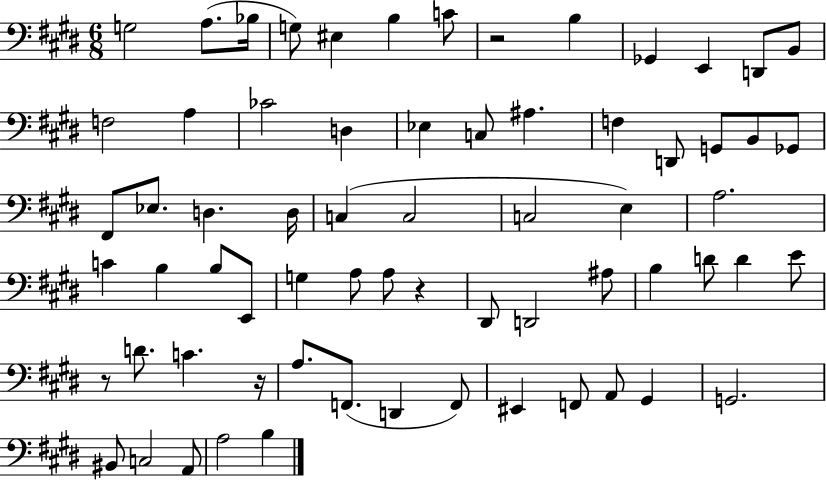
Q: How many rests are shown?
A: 4